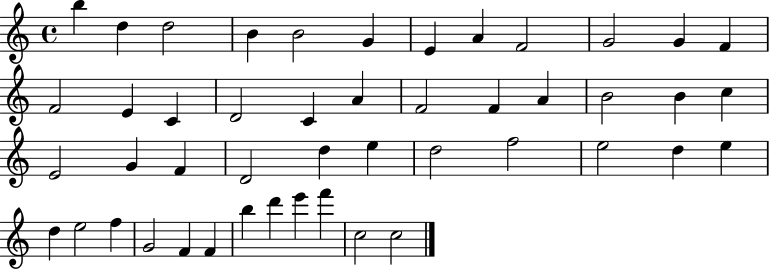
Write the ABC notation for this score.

X:1
T:
M:C
L:1/8
K:C
b2 d2 d4 | B2 B4 G2 | E2 A2 F4 | G4 G2 F2 |
F4 E2 C2 | D4 C2 A2 | F4 F2 A2 | B4 B2 c2 |
E4 G2 F2 | D4 d2 e2 | d4 f4 | e4 d2 e2 |
d2 e4 f2 | G4 F2 F2 | b2 d'2 e'2 f'2 | c4 c4 |]